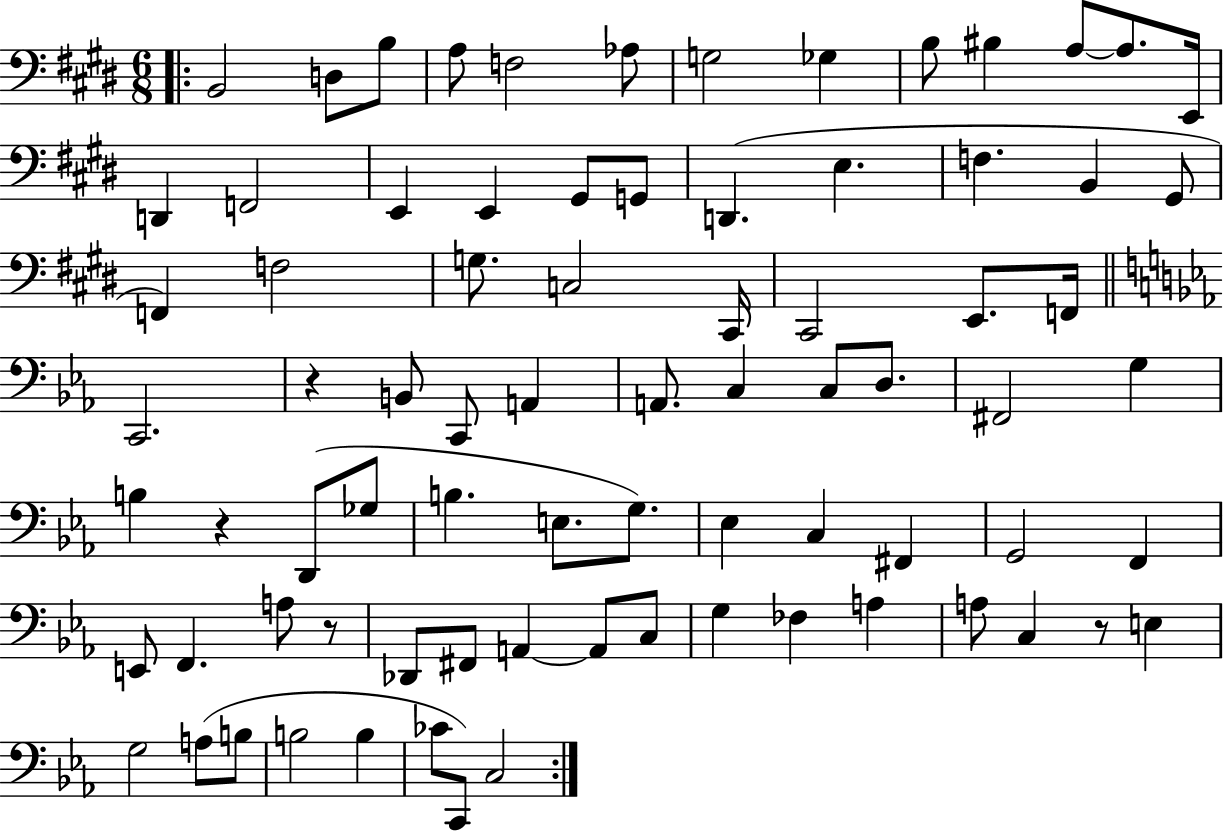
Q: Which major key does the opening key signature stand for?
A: E major